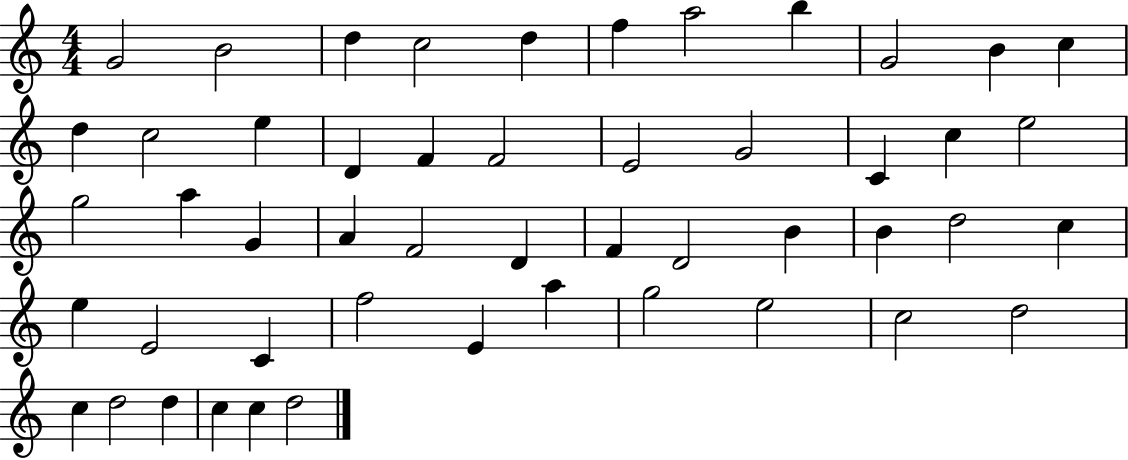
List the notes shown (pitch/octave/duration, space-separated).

G4/h B4/h D5/q C5/h D5/q F5/q A5/h B5/q G4/h B4/q C5/q D5/q C5/h E5/q D4/q F4/q F4/h E4/h G4/h C4/q C5/q E5/h G5/h A5/q G4/q A4/q F4/h D4/q F4/q D4/h B4/q B4/q D5/h C5/q E5/q E4/h C4/q F5/h E4/q A5/q G5/h E5/h C5/h D5/h C5/q D5/h D5/q C5/q C5/q D5/h